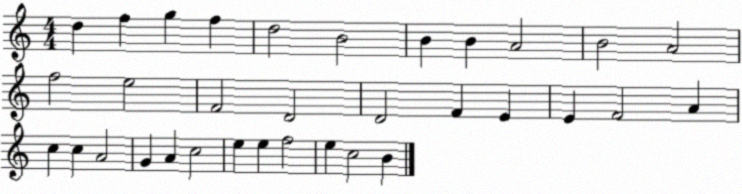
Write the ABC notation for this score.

X:1
T:
M:4/4
L:1/8
K:C
d2 f2 g2 f2 | d4 B4 | B2 B2 A4 | B4 A4 |
f4 e4 | F4 D4 | D4 F2 E2 | E2 F4 A2 |
c2 c2 A4 | G2 A2 c4 | e2 e2 f4 | e2 c4 B2 |]